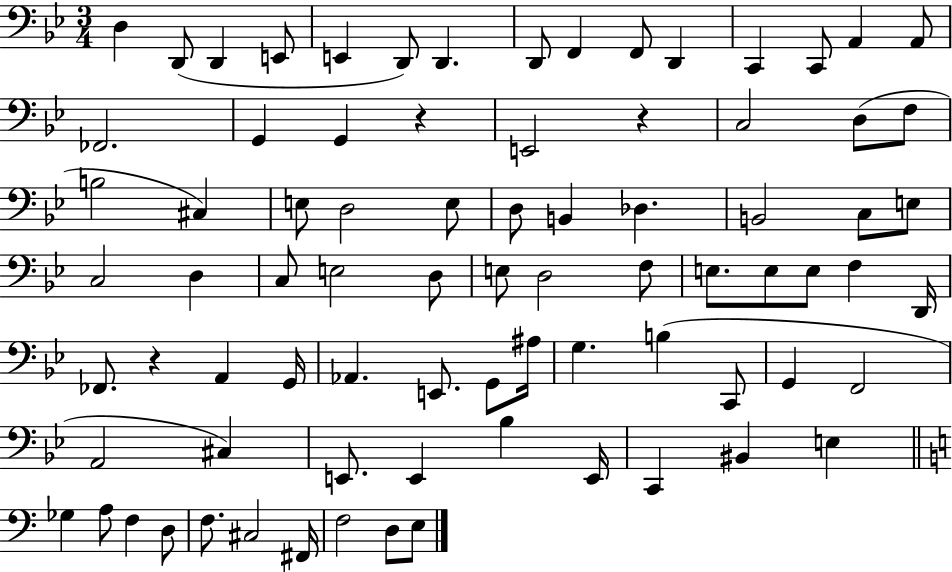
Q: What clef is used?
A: bass